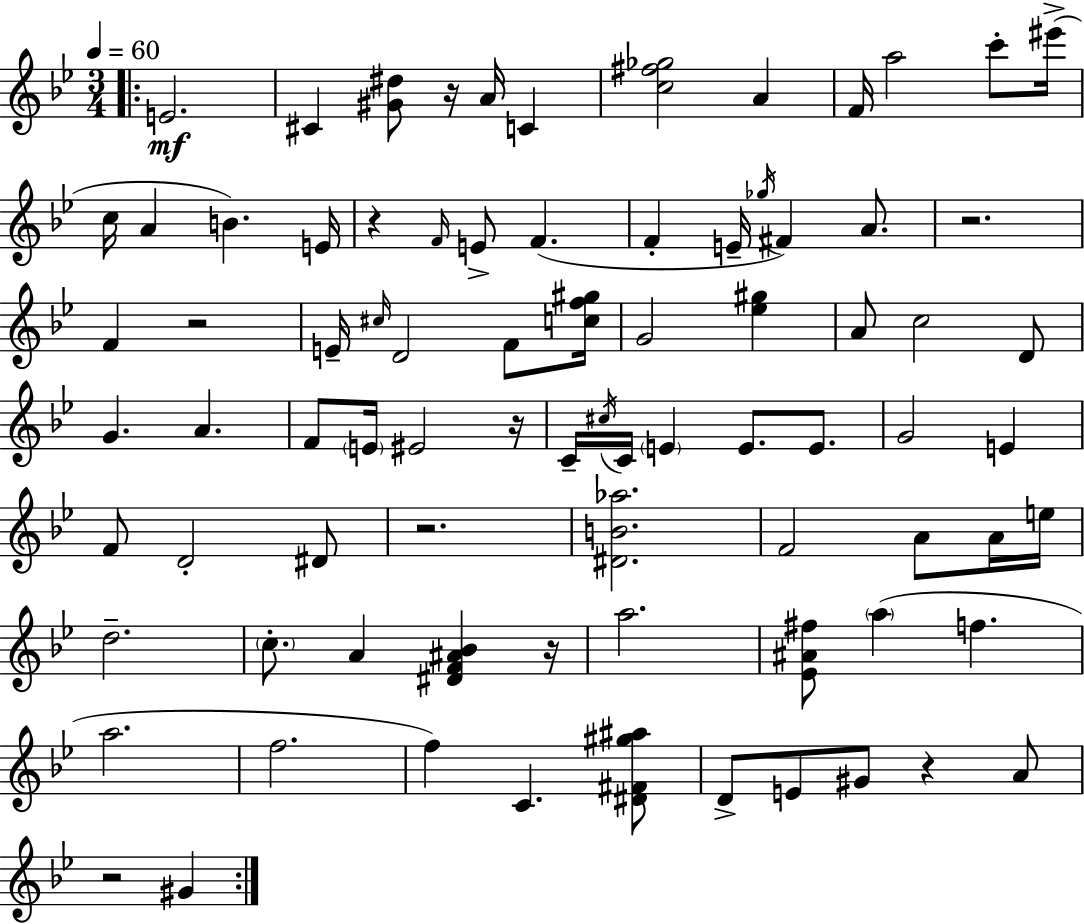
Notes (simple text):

E4/h. C#4/q [G#4,D#5]/e R/s A4/s C4/q [C5,F#5,Gb5]/h A4/q F4/s A5/h C6/e E#6/s C5/s A4/q B4/q. E4/s R/q {F4/s} E4/e F4/q. F4/q E4/s {Gb5/s} F#4/q A4/e. R/h. F4/q R/h E4/s {C#5/s} D4/h F4/e [C5,F5,G#5]/s G4/h [Eb5,G#5]/q A4/e C5/h D4/e G4/q. A4/q. F4/e E4/s E#4/h R/s C4/s {C#5/s} C4/s E4/q E4/e. E4/e. G4/h E4/q F4/e D4/h D#4/e R/h. [D#4,B4,Ab5]/h. F4/h A4/e A4/s E5/s D5/h. C5/e. A4/q [D#4,F4,A#4,Bb4]/q R/s A5/h. [Eb4,A#4,F#5]/e A5/q F5/q. A5/h. F5/h. F5/q C4/q. [D#4,F#4,G#5,A#5]/e D4/e E4/e G#4/e R/q A4/e R/h G#4/q